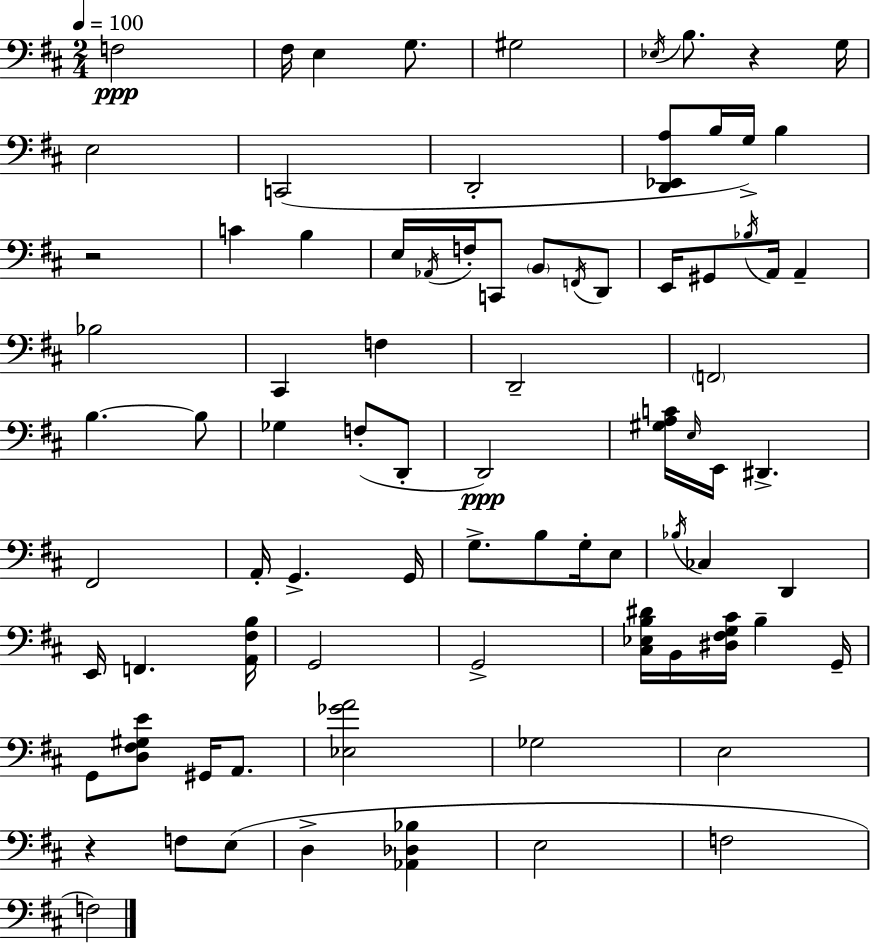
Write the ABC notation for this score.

X:1
T:
M:2/4
L:1/8
Q:1/4=100
K:D clef=bass
!ppp!=F,4 | F,/2 E,2 G,3/2 | ^G,4 | {/_E,/2} B,3/2 z2 G,/2 |
E,4 | (=C,,4 | .D,,4 | [D,,_E,,A,] B,/2 !accent!G,/2) B,2 |
z4 | =C2 B,2 | E,/2 {/_A,,/2} .=F,/2 =C,, B,, {/=F,,/2} D,, | E,,/2 ^G,, {/_B,/2} A,,/2 !tenuto!A,,2 |
_B,4 | C,,2 =F,2 | !tenuto!D,,4 | =F,,4 |
B,3- B, | _G,2 (.=F, .D,, | !ppp!D,,4) | [^G,A,=C]/2 {E,/2} E,,/2 !accent!^D,,3 |
F,,4 | .A,,/2 !accent!G,,3 G,,/2 | !accent!G,3/2 B, .G,/2 E, | {/_B,/2} _C,2 D,,2 |
E,,/2 =F,,3 [A,,^F,B,]/2 | G,,4 | !accent!G,,4 | [C,_E,B,^D]/2 B,,/2 [^D,F,G,C]/2 !tenuto!B,2 !tenuto!G,,/2 |
G,, [D,F,^G,E] ^G,,/2 A,,3/2 | [_E,_GA]4 | _G,4 | E,4 |
z2 =F, (E, | !accent!D,2 [_A,,_D,_B,]2 | E,4 | =F,4 |
=F,4) |]